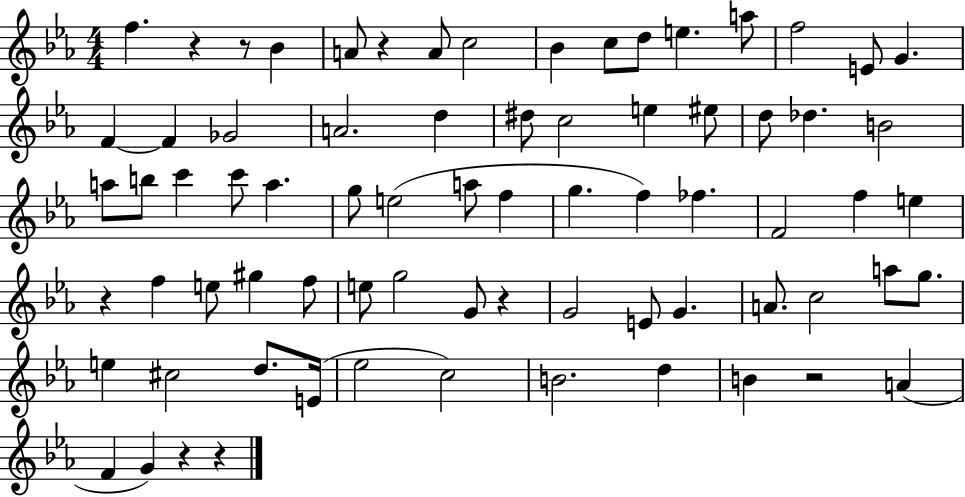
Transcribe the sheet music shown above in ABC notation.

X:1
T:
M:4/4
L:1/8
K:Eb
f3 z2 z B2 | =A z2 =A c4 | B2 c d =e3 =a | f4 =E G3 |
F2- F2 _G4 | =A6 d2 | ^d c4 =e2 ^e | d _d3 =B4 |
=a =b c'2 c' =a3 | g (=e4 =a f2 | g3 f2) _f3 | F4 f2 =e2 |
z2 f2 =e ^g2 f | =e g4 G z2 | G4 =E G3 | =A3/2 c4 =a g3/2 |
=e2 ^c4 d3/2 (=E/2 | e4 c4) | =B6 d2 | =B2 z4 (=A2 |
F2 G2) z2 z2 |]